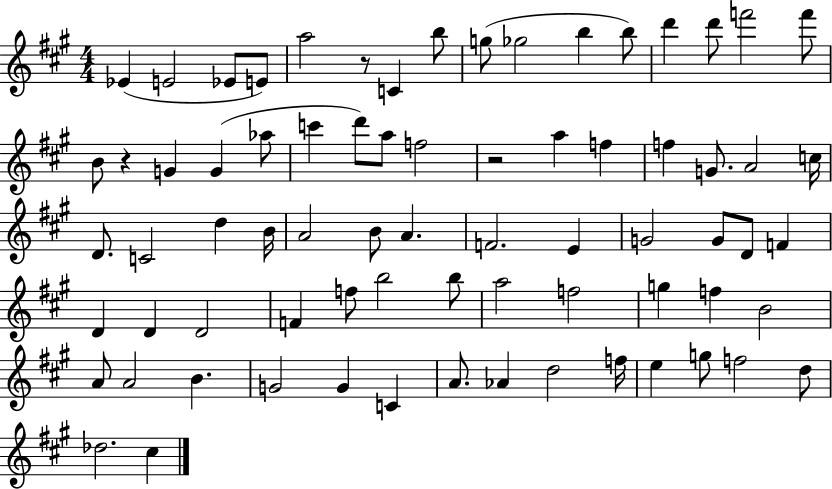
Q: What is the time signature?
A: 4/4